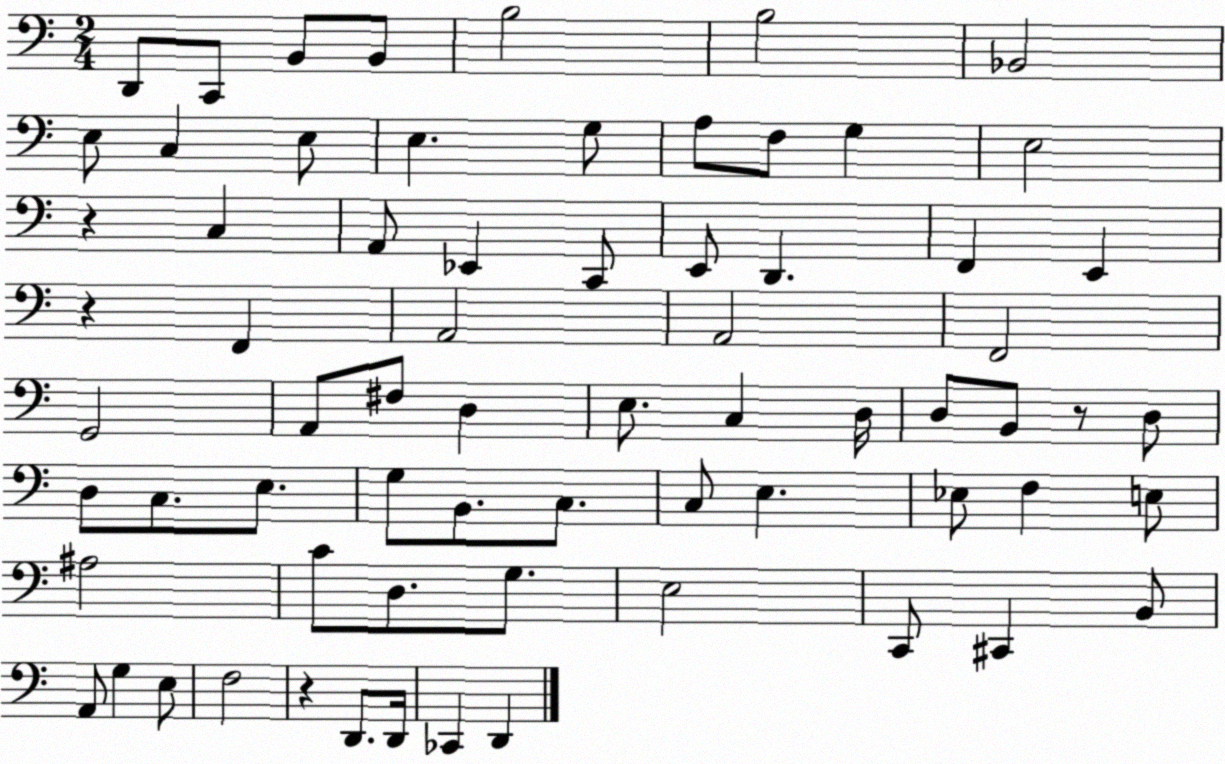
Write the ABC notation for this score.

X:1
T:
M:2/4
L:1/8
K:C clef=bass
D,, C,, B,, B,, | B,4 | B,4 | _B,,4 |
E, C,2 E, | E,3 G, | A, F, G,2 | E,4 |
z2 C,2 | A,, _E,,2 C,, | E,, D,,3 | F,,2 E,,2 |
z2 F,,2 | A,,4 | A,,4 | F,,4 |
G,,4 | A,, ^F, D,2 | E,3/2 C,2 D,/2 | D, B,, z D, |
D, C,3/2 E,3/2 | G, B,,3/2 C,3/2 | C, E,3 | _E, F,2 =E, |
^A,4 | C D,3/2 G,3/2 | E,4 | C,, ^C,,2 B,, |
A,, G,2 E, | F,4 | z2 D,,3/2 D,,/2 | _C,,2 D,,2 |]